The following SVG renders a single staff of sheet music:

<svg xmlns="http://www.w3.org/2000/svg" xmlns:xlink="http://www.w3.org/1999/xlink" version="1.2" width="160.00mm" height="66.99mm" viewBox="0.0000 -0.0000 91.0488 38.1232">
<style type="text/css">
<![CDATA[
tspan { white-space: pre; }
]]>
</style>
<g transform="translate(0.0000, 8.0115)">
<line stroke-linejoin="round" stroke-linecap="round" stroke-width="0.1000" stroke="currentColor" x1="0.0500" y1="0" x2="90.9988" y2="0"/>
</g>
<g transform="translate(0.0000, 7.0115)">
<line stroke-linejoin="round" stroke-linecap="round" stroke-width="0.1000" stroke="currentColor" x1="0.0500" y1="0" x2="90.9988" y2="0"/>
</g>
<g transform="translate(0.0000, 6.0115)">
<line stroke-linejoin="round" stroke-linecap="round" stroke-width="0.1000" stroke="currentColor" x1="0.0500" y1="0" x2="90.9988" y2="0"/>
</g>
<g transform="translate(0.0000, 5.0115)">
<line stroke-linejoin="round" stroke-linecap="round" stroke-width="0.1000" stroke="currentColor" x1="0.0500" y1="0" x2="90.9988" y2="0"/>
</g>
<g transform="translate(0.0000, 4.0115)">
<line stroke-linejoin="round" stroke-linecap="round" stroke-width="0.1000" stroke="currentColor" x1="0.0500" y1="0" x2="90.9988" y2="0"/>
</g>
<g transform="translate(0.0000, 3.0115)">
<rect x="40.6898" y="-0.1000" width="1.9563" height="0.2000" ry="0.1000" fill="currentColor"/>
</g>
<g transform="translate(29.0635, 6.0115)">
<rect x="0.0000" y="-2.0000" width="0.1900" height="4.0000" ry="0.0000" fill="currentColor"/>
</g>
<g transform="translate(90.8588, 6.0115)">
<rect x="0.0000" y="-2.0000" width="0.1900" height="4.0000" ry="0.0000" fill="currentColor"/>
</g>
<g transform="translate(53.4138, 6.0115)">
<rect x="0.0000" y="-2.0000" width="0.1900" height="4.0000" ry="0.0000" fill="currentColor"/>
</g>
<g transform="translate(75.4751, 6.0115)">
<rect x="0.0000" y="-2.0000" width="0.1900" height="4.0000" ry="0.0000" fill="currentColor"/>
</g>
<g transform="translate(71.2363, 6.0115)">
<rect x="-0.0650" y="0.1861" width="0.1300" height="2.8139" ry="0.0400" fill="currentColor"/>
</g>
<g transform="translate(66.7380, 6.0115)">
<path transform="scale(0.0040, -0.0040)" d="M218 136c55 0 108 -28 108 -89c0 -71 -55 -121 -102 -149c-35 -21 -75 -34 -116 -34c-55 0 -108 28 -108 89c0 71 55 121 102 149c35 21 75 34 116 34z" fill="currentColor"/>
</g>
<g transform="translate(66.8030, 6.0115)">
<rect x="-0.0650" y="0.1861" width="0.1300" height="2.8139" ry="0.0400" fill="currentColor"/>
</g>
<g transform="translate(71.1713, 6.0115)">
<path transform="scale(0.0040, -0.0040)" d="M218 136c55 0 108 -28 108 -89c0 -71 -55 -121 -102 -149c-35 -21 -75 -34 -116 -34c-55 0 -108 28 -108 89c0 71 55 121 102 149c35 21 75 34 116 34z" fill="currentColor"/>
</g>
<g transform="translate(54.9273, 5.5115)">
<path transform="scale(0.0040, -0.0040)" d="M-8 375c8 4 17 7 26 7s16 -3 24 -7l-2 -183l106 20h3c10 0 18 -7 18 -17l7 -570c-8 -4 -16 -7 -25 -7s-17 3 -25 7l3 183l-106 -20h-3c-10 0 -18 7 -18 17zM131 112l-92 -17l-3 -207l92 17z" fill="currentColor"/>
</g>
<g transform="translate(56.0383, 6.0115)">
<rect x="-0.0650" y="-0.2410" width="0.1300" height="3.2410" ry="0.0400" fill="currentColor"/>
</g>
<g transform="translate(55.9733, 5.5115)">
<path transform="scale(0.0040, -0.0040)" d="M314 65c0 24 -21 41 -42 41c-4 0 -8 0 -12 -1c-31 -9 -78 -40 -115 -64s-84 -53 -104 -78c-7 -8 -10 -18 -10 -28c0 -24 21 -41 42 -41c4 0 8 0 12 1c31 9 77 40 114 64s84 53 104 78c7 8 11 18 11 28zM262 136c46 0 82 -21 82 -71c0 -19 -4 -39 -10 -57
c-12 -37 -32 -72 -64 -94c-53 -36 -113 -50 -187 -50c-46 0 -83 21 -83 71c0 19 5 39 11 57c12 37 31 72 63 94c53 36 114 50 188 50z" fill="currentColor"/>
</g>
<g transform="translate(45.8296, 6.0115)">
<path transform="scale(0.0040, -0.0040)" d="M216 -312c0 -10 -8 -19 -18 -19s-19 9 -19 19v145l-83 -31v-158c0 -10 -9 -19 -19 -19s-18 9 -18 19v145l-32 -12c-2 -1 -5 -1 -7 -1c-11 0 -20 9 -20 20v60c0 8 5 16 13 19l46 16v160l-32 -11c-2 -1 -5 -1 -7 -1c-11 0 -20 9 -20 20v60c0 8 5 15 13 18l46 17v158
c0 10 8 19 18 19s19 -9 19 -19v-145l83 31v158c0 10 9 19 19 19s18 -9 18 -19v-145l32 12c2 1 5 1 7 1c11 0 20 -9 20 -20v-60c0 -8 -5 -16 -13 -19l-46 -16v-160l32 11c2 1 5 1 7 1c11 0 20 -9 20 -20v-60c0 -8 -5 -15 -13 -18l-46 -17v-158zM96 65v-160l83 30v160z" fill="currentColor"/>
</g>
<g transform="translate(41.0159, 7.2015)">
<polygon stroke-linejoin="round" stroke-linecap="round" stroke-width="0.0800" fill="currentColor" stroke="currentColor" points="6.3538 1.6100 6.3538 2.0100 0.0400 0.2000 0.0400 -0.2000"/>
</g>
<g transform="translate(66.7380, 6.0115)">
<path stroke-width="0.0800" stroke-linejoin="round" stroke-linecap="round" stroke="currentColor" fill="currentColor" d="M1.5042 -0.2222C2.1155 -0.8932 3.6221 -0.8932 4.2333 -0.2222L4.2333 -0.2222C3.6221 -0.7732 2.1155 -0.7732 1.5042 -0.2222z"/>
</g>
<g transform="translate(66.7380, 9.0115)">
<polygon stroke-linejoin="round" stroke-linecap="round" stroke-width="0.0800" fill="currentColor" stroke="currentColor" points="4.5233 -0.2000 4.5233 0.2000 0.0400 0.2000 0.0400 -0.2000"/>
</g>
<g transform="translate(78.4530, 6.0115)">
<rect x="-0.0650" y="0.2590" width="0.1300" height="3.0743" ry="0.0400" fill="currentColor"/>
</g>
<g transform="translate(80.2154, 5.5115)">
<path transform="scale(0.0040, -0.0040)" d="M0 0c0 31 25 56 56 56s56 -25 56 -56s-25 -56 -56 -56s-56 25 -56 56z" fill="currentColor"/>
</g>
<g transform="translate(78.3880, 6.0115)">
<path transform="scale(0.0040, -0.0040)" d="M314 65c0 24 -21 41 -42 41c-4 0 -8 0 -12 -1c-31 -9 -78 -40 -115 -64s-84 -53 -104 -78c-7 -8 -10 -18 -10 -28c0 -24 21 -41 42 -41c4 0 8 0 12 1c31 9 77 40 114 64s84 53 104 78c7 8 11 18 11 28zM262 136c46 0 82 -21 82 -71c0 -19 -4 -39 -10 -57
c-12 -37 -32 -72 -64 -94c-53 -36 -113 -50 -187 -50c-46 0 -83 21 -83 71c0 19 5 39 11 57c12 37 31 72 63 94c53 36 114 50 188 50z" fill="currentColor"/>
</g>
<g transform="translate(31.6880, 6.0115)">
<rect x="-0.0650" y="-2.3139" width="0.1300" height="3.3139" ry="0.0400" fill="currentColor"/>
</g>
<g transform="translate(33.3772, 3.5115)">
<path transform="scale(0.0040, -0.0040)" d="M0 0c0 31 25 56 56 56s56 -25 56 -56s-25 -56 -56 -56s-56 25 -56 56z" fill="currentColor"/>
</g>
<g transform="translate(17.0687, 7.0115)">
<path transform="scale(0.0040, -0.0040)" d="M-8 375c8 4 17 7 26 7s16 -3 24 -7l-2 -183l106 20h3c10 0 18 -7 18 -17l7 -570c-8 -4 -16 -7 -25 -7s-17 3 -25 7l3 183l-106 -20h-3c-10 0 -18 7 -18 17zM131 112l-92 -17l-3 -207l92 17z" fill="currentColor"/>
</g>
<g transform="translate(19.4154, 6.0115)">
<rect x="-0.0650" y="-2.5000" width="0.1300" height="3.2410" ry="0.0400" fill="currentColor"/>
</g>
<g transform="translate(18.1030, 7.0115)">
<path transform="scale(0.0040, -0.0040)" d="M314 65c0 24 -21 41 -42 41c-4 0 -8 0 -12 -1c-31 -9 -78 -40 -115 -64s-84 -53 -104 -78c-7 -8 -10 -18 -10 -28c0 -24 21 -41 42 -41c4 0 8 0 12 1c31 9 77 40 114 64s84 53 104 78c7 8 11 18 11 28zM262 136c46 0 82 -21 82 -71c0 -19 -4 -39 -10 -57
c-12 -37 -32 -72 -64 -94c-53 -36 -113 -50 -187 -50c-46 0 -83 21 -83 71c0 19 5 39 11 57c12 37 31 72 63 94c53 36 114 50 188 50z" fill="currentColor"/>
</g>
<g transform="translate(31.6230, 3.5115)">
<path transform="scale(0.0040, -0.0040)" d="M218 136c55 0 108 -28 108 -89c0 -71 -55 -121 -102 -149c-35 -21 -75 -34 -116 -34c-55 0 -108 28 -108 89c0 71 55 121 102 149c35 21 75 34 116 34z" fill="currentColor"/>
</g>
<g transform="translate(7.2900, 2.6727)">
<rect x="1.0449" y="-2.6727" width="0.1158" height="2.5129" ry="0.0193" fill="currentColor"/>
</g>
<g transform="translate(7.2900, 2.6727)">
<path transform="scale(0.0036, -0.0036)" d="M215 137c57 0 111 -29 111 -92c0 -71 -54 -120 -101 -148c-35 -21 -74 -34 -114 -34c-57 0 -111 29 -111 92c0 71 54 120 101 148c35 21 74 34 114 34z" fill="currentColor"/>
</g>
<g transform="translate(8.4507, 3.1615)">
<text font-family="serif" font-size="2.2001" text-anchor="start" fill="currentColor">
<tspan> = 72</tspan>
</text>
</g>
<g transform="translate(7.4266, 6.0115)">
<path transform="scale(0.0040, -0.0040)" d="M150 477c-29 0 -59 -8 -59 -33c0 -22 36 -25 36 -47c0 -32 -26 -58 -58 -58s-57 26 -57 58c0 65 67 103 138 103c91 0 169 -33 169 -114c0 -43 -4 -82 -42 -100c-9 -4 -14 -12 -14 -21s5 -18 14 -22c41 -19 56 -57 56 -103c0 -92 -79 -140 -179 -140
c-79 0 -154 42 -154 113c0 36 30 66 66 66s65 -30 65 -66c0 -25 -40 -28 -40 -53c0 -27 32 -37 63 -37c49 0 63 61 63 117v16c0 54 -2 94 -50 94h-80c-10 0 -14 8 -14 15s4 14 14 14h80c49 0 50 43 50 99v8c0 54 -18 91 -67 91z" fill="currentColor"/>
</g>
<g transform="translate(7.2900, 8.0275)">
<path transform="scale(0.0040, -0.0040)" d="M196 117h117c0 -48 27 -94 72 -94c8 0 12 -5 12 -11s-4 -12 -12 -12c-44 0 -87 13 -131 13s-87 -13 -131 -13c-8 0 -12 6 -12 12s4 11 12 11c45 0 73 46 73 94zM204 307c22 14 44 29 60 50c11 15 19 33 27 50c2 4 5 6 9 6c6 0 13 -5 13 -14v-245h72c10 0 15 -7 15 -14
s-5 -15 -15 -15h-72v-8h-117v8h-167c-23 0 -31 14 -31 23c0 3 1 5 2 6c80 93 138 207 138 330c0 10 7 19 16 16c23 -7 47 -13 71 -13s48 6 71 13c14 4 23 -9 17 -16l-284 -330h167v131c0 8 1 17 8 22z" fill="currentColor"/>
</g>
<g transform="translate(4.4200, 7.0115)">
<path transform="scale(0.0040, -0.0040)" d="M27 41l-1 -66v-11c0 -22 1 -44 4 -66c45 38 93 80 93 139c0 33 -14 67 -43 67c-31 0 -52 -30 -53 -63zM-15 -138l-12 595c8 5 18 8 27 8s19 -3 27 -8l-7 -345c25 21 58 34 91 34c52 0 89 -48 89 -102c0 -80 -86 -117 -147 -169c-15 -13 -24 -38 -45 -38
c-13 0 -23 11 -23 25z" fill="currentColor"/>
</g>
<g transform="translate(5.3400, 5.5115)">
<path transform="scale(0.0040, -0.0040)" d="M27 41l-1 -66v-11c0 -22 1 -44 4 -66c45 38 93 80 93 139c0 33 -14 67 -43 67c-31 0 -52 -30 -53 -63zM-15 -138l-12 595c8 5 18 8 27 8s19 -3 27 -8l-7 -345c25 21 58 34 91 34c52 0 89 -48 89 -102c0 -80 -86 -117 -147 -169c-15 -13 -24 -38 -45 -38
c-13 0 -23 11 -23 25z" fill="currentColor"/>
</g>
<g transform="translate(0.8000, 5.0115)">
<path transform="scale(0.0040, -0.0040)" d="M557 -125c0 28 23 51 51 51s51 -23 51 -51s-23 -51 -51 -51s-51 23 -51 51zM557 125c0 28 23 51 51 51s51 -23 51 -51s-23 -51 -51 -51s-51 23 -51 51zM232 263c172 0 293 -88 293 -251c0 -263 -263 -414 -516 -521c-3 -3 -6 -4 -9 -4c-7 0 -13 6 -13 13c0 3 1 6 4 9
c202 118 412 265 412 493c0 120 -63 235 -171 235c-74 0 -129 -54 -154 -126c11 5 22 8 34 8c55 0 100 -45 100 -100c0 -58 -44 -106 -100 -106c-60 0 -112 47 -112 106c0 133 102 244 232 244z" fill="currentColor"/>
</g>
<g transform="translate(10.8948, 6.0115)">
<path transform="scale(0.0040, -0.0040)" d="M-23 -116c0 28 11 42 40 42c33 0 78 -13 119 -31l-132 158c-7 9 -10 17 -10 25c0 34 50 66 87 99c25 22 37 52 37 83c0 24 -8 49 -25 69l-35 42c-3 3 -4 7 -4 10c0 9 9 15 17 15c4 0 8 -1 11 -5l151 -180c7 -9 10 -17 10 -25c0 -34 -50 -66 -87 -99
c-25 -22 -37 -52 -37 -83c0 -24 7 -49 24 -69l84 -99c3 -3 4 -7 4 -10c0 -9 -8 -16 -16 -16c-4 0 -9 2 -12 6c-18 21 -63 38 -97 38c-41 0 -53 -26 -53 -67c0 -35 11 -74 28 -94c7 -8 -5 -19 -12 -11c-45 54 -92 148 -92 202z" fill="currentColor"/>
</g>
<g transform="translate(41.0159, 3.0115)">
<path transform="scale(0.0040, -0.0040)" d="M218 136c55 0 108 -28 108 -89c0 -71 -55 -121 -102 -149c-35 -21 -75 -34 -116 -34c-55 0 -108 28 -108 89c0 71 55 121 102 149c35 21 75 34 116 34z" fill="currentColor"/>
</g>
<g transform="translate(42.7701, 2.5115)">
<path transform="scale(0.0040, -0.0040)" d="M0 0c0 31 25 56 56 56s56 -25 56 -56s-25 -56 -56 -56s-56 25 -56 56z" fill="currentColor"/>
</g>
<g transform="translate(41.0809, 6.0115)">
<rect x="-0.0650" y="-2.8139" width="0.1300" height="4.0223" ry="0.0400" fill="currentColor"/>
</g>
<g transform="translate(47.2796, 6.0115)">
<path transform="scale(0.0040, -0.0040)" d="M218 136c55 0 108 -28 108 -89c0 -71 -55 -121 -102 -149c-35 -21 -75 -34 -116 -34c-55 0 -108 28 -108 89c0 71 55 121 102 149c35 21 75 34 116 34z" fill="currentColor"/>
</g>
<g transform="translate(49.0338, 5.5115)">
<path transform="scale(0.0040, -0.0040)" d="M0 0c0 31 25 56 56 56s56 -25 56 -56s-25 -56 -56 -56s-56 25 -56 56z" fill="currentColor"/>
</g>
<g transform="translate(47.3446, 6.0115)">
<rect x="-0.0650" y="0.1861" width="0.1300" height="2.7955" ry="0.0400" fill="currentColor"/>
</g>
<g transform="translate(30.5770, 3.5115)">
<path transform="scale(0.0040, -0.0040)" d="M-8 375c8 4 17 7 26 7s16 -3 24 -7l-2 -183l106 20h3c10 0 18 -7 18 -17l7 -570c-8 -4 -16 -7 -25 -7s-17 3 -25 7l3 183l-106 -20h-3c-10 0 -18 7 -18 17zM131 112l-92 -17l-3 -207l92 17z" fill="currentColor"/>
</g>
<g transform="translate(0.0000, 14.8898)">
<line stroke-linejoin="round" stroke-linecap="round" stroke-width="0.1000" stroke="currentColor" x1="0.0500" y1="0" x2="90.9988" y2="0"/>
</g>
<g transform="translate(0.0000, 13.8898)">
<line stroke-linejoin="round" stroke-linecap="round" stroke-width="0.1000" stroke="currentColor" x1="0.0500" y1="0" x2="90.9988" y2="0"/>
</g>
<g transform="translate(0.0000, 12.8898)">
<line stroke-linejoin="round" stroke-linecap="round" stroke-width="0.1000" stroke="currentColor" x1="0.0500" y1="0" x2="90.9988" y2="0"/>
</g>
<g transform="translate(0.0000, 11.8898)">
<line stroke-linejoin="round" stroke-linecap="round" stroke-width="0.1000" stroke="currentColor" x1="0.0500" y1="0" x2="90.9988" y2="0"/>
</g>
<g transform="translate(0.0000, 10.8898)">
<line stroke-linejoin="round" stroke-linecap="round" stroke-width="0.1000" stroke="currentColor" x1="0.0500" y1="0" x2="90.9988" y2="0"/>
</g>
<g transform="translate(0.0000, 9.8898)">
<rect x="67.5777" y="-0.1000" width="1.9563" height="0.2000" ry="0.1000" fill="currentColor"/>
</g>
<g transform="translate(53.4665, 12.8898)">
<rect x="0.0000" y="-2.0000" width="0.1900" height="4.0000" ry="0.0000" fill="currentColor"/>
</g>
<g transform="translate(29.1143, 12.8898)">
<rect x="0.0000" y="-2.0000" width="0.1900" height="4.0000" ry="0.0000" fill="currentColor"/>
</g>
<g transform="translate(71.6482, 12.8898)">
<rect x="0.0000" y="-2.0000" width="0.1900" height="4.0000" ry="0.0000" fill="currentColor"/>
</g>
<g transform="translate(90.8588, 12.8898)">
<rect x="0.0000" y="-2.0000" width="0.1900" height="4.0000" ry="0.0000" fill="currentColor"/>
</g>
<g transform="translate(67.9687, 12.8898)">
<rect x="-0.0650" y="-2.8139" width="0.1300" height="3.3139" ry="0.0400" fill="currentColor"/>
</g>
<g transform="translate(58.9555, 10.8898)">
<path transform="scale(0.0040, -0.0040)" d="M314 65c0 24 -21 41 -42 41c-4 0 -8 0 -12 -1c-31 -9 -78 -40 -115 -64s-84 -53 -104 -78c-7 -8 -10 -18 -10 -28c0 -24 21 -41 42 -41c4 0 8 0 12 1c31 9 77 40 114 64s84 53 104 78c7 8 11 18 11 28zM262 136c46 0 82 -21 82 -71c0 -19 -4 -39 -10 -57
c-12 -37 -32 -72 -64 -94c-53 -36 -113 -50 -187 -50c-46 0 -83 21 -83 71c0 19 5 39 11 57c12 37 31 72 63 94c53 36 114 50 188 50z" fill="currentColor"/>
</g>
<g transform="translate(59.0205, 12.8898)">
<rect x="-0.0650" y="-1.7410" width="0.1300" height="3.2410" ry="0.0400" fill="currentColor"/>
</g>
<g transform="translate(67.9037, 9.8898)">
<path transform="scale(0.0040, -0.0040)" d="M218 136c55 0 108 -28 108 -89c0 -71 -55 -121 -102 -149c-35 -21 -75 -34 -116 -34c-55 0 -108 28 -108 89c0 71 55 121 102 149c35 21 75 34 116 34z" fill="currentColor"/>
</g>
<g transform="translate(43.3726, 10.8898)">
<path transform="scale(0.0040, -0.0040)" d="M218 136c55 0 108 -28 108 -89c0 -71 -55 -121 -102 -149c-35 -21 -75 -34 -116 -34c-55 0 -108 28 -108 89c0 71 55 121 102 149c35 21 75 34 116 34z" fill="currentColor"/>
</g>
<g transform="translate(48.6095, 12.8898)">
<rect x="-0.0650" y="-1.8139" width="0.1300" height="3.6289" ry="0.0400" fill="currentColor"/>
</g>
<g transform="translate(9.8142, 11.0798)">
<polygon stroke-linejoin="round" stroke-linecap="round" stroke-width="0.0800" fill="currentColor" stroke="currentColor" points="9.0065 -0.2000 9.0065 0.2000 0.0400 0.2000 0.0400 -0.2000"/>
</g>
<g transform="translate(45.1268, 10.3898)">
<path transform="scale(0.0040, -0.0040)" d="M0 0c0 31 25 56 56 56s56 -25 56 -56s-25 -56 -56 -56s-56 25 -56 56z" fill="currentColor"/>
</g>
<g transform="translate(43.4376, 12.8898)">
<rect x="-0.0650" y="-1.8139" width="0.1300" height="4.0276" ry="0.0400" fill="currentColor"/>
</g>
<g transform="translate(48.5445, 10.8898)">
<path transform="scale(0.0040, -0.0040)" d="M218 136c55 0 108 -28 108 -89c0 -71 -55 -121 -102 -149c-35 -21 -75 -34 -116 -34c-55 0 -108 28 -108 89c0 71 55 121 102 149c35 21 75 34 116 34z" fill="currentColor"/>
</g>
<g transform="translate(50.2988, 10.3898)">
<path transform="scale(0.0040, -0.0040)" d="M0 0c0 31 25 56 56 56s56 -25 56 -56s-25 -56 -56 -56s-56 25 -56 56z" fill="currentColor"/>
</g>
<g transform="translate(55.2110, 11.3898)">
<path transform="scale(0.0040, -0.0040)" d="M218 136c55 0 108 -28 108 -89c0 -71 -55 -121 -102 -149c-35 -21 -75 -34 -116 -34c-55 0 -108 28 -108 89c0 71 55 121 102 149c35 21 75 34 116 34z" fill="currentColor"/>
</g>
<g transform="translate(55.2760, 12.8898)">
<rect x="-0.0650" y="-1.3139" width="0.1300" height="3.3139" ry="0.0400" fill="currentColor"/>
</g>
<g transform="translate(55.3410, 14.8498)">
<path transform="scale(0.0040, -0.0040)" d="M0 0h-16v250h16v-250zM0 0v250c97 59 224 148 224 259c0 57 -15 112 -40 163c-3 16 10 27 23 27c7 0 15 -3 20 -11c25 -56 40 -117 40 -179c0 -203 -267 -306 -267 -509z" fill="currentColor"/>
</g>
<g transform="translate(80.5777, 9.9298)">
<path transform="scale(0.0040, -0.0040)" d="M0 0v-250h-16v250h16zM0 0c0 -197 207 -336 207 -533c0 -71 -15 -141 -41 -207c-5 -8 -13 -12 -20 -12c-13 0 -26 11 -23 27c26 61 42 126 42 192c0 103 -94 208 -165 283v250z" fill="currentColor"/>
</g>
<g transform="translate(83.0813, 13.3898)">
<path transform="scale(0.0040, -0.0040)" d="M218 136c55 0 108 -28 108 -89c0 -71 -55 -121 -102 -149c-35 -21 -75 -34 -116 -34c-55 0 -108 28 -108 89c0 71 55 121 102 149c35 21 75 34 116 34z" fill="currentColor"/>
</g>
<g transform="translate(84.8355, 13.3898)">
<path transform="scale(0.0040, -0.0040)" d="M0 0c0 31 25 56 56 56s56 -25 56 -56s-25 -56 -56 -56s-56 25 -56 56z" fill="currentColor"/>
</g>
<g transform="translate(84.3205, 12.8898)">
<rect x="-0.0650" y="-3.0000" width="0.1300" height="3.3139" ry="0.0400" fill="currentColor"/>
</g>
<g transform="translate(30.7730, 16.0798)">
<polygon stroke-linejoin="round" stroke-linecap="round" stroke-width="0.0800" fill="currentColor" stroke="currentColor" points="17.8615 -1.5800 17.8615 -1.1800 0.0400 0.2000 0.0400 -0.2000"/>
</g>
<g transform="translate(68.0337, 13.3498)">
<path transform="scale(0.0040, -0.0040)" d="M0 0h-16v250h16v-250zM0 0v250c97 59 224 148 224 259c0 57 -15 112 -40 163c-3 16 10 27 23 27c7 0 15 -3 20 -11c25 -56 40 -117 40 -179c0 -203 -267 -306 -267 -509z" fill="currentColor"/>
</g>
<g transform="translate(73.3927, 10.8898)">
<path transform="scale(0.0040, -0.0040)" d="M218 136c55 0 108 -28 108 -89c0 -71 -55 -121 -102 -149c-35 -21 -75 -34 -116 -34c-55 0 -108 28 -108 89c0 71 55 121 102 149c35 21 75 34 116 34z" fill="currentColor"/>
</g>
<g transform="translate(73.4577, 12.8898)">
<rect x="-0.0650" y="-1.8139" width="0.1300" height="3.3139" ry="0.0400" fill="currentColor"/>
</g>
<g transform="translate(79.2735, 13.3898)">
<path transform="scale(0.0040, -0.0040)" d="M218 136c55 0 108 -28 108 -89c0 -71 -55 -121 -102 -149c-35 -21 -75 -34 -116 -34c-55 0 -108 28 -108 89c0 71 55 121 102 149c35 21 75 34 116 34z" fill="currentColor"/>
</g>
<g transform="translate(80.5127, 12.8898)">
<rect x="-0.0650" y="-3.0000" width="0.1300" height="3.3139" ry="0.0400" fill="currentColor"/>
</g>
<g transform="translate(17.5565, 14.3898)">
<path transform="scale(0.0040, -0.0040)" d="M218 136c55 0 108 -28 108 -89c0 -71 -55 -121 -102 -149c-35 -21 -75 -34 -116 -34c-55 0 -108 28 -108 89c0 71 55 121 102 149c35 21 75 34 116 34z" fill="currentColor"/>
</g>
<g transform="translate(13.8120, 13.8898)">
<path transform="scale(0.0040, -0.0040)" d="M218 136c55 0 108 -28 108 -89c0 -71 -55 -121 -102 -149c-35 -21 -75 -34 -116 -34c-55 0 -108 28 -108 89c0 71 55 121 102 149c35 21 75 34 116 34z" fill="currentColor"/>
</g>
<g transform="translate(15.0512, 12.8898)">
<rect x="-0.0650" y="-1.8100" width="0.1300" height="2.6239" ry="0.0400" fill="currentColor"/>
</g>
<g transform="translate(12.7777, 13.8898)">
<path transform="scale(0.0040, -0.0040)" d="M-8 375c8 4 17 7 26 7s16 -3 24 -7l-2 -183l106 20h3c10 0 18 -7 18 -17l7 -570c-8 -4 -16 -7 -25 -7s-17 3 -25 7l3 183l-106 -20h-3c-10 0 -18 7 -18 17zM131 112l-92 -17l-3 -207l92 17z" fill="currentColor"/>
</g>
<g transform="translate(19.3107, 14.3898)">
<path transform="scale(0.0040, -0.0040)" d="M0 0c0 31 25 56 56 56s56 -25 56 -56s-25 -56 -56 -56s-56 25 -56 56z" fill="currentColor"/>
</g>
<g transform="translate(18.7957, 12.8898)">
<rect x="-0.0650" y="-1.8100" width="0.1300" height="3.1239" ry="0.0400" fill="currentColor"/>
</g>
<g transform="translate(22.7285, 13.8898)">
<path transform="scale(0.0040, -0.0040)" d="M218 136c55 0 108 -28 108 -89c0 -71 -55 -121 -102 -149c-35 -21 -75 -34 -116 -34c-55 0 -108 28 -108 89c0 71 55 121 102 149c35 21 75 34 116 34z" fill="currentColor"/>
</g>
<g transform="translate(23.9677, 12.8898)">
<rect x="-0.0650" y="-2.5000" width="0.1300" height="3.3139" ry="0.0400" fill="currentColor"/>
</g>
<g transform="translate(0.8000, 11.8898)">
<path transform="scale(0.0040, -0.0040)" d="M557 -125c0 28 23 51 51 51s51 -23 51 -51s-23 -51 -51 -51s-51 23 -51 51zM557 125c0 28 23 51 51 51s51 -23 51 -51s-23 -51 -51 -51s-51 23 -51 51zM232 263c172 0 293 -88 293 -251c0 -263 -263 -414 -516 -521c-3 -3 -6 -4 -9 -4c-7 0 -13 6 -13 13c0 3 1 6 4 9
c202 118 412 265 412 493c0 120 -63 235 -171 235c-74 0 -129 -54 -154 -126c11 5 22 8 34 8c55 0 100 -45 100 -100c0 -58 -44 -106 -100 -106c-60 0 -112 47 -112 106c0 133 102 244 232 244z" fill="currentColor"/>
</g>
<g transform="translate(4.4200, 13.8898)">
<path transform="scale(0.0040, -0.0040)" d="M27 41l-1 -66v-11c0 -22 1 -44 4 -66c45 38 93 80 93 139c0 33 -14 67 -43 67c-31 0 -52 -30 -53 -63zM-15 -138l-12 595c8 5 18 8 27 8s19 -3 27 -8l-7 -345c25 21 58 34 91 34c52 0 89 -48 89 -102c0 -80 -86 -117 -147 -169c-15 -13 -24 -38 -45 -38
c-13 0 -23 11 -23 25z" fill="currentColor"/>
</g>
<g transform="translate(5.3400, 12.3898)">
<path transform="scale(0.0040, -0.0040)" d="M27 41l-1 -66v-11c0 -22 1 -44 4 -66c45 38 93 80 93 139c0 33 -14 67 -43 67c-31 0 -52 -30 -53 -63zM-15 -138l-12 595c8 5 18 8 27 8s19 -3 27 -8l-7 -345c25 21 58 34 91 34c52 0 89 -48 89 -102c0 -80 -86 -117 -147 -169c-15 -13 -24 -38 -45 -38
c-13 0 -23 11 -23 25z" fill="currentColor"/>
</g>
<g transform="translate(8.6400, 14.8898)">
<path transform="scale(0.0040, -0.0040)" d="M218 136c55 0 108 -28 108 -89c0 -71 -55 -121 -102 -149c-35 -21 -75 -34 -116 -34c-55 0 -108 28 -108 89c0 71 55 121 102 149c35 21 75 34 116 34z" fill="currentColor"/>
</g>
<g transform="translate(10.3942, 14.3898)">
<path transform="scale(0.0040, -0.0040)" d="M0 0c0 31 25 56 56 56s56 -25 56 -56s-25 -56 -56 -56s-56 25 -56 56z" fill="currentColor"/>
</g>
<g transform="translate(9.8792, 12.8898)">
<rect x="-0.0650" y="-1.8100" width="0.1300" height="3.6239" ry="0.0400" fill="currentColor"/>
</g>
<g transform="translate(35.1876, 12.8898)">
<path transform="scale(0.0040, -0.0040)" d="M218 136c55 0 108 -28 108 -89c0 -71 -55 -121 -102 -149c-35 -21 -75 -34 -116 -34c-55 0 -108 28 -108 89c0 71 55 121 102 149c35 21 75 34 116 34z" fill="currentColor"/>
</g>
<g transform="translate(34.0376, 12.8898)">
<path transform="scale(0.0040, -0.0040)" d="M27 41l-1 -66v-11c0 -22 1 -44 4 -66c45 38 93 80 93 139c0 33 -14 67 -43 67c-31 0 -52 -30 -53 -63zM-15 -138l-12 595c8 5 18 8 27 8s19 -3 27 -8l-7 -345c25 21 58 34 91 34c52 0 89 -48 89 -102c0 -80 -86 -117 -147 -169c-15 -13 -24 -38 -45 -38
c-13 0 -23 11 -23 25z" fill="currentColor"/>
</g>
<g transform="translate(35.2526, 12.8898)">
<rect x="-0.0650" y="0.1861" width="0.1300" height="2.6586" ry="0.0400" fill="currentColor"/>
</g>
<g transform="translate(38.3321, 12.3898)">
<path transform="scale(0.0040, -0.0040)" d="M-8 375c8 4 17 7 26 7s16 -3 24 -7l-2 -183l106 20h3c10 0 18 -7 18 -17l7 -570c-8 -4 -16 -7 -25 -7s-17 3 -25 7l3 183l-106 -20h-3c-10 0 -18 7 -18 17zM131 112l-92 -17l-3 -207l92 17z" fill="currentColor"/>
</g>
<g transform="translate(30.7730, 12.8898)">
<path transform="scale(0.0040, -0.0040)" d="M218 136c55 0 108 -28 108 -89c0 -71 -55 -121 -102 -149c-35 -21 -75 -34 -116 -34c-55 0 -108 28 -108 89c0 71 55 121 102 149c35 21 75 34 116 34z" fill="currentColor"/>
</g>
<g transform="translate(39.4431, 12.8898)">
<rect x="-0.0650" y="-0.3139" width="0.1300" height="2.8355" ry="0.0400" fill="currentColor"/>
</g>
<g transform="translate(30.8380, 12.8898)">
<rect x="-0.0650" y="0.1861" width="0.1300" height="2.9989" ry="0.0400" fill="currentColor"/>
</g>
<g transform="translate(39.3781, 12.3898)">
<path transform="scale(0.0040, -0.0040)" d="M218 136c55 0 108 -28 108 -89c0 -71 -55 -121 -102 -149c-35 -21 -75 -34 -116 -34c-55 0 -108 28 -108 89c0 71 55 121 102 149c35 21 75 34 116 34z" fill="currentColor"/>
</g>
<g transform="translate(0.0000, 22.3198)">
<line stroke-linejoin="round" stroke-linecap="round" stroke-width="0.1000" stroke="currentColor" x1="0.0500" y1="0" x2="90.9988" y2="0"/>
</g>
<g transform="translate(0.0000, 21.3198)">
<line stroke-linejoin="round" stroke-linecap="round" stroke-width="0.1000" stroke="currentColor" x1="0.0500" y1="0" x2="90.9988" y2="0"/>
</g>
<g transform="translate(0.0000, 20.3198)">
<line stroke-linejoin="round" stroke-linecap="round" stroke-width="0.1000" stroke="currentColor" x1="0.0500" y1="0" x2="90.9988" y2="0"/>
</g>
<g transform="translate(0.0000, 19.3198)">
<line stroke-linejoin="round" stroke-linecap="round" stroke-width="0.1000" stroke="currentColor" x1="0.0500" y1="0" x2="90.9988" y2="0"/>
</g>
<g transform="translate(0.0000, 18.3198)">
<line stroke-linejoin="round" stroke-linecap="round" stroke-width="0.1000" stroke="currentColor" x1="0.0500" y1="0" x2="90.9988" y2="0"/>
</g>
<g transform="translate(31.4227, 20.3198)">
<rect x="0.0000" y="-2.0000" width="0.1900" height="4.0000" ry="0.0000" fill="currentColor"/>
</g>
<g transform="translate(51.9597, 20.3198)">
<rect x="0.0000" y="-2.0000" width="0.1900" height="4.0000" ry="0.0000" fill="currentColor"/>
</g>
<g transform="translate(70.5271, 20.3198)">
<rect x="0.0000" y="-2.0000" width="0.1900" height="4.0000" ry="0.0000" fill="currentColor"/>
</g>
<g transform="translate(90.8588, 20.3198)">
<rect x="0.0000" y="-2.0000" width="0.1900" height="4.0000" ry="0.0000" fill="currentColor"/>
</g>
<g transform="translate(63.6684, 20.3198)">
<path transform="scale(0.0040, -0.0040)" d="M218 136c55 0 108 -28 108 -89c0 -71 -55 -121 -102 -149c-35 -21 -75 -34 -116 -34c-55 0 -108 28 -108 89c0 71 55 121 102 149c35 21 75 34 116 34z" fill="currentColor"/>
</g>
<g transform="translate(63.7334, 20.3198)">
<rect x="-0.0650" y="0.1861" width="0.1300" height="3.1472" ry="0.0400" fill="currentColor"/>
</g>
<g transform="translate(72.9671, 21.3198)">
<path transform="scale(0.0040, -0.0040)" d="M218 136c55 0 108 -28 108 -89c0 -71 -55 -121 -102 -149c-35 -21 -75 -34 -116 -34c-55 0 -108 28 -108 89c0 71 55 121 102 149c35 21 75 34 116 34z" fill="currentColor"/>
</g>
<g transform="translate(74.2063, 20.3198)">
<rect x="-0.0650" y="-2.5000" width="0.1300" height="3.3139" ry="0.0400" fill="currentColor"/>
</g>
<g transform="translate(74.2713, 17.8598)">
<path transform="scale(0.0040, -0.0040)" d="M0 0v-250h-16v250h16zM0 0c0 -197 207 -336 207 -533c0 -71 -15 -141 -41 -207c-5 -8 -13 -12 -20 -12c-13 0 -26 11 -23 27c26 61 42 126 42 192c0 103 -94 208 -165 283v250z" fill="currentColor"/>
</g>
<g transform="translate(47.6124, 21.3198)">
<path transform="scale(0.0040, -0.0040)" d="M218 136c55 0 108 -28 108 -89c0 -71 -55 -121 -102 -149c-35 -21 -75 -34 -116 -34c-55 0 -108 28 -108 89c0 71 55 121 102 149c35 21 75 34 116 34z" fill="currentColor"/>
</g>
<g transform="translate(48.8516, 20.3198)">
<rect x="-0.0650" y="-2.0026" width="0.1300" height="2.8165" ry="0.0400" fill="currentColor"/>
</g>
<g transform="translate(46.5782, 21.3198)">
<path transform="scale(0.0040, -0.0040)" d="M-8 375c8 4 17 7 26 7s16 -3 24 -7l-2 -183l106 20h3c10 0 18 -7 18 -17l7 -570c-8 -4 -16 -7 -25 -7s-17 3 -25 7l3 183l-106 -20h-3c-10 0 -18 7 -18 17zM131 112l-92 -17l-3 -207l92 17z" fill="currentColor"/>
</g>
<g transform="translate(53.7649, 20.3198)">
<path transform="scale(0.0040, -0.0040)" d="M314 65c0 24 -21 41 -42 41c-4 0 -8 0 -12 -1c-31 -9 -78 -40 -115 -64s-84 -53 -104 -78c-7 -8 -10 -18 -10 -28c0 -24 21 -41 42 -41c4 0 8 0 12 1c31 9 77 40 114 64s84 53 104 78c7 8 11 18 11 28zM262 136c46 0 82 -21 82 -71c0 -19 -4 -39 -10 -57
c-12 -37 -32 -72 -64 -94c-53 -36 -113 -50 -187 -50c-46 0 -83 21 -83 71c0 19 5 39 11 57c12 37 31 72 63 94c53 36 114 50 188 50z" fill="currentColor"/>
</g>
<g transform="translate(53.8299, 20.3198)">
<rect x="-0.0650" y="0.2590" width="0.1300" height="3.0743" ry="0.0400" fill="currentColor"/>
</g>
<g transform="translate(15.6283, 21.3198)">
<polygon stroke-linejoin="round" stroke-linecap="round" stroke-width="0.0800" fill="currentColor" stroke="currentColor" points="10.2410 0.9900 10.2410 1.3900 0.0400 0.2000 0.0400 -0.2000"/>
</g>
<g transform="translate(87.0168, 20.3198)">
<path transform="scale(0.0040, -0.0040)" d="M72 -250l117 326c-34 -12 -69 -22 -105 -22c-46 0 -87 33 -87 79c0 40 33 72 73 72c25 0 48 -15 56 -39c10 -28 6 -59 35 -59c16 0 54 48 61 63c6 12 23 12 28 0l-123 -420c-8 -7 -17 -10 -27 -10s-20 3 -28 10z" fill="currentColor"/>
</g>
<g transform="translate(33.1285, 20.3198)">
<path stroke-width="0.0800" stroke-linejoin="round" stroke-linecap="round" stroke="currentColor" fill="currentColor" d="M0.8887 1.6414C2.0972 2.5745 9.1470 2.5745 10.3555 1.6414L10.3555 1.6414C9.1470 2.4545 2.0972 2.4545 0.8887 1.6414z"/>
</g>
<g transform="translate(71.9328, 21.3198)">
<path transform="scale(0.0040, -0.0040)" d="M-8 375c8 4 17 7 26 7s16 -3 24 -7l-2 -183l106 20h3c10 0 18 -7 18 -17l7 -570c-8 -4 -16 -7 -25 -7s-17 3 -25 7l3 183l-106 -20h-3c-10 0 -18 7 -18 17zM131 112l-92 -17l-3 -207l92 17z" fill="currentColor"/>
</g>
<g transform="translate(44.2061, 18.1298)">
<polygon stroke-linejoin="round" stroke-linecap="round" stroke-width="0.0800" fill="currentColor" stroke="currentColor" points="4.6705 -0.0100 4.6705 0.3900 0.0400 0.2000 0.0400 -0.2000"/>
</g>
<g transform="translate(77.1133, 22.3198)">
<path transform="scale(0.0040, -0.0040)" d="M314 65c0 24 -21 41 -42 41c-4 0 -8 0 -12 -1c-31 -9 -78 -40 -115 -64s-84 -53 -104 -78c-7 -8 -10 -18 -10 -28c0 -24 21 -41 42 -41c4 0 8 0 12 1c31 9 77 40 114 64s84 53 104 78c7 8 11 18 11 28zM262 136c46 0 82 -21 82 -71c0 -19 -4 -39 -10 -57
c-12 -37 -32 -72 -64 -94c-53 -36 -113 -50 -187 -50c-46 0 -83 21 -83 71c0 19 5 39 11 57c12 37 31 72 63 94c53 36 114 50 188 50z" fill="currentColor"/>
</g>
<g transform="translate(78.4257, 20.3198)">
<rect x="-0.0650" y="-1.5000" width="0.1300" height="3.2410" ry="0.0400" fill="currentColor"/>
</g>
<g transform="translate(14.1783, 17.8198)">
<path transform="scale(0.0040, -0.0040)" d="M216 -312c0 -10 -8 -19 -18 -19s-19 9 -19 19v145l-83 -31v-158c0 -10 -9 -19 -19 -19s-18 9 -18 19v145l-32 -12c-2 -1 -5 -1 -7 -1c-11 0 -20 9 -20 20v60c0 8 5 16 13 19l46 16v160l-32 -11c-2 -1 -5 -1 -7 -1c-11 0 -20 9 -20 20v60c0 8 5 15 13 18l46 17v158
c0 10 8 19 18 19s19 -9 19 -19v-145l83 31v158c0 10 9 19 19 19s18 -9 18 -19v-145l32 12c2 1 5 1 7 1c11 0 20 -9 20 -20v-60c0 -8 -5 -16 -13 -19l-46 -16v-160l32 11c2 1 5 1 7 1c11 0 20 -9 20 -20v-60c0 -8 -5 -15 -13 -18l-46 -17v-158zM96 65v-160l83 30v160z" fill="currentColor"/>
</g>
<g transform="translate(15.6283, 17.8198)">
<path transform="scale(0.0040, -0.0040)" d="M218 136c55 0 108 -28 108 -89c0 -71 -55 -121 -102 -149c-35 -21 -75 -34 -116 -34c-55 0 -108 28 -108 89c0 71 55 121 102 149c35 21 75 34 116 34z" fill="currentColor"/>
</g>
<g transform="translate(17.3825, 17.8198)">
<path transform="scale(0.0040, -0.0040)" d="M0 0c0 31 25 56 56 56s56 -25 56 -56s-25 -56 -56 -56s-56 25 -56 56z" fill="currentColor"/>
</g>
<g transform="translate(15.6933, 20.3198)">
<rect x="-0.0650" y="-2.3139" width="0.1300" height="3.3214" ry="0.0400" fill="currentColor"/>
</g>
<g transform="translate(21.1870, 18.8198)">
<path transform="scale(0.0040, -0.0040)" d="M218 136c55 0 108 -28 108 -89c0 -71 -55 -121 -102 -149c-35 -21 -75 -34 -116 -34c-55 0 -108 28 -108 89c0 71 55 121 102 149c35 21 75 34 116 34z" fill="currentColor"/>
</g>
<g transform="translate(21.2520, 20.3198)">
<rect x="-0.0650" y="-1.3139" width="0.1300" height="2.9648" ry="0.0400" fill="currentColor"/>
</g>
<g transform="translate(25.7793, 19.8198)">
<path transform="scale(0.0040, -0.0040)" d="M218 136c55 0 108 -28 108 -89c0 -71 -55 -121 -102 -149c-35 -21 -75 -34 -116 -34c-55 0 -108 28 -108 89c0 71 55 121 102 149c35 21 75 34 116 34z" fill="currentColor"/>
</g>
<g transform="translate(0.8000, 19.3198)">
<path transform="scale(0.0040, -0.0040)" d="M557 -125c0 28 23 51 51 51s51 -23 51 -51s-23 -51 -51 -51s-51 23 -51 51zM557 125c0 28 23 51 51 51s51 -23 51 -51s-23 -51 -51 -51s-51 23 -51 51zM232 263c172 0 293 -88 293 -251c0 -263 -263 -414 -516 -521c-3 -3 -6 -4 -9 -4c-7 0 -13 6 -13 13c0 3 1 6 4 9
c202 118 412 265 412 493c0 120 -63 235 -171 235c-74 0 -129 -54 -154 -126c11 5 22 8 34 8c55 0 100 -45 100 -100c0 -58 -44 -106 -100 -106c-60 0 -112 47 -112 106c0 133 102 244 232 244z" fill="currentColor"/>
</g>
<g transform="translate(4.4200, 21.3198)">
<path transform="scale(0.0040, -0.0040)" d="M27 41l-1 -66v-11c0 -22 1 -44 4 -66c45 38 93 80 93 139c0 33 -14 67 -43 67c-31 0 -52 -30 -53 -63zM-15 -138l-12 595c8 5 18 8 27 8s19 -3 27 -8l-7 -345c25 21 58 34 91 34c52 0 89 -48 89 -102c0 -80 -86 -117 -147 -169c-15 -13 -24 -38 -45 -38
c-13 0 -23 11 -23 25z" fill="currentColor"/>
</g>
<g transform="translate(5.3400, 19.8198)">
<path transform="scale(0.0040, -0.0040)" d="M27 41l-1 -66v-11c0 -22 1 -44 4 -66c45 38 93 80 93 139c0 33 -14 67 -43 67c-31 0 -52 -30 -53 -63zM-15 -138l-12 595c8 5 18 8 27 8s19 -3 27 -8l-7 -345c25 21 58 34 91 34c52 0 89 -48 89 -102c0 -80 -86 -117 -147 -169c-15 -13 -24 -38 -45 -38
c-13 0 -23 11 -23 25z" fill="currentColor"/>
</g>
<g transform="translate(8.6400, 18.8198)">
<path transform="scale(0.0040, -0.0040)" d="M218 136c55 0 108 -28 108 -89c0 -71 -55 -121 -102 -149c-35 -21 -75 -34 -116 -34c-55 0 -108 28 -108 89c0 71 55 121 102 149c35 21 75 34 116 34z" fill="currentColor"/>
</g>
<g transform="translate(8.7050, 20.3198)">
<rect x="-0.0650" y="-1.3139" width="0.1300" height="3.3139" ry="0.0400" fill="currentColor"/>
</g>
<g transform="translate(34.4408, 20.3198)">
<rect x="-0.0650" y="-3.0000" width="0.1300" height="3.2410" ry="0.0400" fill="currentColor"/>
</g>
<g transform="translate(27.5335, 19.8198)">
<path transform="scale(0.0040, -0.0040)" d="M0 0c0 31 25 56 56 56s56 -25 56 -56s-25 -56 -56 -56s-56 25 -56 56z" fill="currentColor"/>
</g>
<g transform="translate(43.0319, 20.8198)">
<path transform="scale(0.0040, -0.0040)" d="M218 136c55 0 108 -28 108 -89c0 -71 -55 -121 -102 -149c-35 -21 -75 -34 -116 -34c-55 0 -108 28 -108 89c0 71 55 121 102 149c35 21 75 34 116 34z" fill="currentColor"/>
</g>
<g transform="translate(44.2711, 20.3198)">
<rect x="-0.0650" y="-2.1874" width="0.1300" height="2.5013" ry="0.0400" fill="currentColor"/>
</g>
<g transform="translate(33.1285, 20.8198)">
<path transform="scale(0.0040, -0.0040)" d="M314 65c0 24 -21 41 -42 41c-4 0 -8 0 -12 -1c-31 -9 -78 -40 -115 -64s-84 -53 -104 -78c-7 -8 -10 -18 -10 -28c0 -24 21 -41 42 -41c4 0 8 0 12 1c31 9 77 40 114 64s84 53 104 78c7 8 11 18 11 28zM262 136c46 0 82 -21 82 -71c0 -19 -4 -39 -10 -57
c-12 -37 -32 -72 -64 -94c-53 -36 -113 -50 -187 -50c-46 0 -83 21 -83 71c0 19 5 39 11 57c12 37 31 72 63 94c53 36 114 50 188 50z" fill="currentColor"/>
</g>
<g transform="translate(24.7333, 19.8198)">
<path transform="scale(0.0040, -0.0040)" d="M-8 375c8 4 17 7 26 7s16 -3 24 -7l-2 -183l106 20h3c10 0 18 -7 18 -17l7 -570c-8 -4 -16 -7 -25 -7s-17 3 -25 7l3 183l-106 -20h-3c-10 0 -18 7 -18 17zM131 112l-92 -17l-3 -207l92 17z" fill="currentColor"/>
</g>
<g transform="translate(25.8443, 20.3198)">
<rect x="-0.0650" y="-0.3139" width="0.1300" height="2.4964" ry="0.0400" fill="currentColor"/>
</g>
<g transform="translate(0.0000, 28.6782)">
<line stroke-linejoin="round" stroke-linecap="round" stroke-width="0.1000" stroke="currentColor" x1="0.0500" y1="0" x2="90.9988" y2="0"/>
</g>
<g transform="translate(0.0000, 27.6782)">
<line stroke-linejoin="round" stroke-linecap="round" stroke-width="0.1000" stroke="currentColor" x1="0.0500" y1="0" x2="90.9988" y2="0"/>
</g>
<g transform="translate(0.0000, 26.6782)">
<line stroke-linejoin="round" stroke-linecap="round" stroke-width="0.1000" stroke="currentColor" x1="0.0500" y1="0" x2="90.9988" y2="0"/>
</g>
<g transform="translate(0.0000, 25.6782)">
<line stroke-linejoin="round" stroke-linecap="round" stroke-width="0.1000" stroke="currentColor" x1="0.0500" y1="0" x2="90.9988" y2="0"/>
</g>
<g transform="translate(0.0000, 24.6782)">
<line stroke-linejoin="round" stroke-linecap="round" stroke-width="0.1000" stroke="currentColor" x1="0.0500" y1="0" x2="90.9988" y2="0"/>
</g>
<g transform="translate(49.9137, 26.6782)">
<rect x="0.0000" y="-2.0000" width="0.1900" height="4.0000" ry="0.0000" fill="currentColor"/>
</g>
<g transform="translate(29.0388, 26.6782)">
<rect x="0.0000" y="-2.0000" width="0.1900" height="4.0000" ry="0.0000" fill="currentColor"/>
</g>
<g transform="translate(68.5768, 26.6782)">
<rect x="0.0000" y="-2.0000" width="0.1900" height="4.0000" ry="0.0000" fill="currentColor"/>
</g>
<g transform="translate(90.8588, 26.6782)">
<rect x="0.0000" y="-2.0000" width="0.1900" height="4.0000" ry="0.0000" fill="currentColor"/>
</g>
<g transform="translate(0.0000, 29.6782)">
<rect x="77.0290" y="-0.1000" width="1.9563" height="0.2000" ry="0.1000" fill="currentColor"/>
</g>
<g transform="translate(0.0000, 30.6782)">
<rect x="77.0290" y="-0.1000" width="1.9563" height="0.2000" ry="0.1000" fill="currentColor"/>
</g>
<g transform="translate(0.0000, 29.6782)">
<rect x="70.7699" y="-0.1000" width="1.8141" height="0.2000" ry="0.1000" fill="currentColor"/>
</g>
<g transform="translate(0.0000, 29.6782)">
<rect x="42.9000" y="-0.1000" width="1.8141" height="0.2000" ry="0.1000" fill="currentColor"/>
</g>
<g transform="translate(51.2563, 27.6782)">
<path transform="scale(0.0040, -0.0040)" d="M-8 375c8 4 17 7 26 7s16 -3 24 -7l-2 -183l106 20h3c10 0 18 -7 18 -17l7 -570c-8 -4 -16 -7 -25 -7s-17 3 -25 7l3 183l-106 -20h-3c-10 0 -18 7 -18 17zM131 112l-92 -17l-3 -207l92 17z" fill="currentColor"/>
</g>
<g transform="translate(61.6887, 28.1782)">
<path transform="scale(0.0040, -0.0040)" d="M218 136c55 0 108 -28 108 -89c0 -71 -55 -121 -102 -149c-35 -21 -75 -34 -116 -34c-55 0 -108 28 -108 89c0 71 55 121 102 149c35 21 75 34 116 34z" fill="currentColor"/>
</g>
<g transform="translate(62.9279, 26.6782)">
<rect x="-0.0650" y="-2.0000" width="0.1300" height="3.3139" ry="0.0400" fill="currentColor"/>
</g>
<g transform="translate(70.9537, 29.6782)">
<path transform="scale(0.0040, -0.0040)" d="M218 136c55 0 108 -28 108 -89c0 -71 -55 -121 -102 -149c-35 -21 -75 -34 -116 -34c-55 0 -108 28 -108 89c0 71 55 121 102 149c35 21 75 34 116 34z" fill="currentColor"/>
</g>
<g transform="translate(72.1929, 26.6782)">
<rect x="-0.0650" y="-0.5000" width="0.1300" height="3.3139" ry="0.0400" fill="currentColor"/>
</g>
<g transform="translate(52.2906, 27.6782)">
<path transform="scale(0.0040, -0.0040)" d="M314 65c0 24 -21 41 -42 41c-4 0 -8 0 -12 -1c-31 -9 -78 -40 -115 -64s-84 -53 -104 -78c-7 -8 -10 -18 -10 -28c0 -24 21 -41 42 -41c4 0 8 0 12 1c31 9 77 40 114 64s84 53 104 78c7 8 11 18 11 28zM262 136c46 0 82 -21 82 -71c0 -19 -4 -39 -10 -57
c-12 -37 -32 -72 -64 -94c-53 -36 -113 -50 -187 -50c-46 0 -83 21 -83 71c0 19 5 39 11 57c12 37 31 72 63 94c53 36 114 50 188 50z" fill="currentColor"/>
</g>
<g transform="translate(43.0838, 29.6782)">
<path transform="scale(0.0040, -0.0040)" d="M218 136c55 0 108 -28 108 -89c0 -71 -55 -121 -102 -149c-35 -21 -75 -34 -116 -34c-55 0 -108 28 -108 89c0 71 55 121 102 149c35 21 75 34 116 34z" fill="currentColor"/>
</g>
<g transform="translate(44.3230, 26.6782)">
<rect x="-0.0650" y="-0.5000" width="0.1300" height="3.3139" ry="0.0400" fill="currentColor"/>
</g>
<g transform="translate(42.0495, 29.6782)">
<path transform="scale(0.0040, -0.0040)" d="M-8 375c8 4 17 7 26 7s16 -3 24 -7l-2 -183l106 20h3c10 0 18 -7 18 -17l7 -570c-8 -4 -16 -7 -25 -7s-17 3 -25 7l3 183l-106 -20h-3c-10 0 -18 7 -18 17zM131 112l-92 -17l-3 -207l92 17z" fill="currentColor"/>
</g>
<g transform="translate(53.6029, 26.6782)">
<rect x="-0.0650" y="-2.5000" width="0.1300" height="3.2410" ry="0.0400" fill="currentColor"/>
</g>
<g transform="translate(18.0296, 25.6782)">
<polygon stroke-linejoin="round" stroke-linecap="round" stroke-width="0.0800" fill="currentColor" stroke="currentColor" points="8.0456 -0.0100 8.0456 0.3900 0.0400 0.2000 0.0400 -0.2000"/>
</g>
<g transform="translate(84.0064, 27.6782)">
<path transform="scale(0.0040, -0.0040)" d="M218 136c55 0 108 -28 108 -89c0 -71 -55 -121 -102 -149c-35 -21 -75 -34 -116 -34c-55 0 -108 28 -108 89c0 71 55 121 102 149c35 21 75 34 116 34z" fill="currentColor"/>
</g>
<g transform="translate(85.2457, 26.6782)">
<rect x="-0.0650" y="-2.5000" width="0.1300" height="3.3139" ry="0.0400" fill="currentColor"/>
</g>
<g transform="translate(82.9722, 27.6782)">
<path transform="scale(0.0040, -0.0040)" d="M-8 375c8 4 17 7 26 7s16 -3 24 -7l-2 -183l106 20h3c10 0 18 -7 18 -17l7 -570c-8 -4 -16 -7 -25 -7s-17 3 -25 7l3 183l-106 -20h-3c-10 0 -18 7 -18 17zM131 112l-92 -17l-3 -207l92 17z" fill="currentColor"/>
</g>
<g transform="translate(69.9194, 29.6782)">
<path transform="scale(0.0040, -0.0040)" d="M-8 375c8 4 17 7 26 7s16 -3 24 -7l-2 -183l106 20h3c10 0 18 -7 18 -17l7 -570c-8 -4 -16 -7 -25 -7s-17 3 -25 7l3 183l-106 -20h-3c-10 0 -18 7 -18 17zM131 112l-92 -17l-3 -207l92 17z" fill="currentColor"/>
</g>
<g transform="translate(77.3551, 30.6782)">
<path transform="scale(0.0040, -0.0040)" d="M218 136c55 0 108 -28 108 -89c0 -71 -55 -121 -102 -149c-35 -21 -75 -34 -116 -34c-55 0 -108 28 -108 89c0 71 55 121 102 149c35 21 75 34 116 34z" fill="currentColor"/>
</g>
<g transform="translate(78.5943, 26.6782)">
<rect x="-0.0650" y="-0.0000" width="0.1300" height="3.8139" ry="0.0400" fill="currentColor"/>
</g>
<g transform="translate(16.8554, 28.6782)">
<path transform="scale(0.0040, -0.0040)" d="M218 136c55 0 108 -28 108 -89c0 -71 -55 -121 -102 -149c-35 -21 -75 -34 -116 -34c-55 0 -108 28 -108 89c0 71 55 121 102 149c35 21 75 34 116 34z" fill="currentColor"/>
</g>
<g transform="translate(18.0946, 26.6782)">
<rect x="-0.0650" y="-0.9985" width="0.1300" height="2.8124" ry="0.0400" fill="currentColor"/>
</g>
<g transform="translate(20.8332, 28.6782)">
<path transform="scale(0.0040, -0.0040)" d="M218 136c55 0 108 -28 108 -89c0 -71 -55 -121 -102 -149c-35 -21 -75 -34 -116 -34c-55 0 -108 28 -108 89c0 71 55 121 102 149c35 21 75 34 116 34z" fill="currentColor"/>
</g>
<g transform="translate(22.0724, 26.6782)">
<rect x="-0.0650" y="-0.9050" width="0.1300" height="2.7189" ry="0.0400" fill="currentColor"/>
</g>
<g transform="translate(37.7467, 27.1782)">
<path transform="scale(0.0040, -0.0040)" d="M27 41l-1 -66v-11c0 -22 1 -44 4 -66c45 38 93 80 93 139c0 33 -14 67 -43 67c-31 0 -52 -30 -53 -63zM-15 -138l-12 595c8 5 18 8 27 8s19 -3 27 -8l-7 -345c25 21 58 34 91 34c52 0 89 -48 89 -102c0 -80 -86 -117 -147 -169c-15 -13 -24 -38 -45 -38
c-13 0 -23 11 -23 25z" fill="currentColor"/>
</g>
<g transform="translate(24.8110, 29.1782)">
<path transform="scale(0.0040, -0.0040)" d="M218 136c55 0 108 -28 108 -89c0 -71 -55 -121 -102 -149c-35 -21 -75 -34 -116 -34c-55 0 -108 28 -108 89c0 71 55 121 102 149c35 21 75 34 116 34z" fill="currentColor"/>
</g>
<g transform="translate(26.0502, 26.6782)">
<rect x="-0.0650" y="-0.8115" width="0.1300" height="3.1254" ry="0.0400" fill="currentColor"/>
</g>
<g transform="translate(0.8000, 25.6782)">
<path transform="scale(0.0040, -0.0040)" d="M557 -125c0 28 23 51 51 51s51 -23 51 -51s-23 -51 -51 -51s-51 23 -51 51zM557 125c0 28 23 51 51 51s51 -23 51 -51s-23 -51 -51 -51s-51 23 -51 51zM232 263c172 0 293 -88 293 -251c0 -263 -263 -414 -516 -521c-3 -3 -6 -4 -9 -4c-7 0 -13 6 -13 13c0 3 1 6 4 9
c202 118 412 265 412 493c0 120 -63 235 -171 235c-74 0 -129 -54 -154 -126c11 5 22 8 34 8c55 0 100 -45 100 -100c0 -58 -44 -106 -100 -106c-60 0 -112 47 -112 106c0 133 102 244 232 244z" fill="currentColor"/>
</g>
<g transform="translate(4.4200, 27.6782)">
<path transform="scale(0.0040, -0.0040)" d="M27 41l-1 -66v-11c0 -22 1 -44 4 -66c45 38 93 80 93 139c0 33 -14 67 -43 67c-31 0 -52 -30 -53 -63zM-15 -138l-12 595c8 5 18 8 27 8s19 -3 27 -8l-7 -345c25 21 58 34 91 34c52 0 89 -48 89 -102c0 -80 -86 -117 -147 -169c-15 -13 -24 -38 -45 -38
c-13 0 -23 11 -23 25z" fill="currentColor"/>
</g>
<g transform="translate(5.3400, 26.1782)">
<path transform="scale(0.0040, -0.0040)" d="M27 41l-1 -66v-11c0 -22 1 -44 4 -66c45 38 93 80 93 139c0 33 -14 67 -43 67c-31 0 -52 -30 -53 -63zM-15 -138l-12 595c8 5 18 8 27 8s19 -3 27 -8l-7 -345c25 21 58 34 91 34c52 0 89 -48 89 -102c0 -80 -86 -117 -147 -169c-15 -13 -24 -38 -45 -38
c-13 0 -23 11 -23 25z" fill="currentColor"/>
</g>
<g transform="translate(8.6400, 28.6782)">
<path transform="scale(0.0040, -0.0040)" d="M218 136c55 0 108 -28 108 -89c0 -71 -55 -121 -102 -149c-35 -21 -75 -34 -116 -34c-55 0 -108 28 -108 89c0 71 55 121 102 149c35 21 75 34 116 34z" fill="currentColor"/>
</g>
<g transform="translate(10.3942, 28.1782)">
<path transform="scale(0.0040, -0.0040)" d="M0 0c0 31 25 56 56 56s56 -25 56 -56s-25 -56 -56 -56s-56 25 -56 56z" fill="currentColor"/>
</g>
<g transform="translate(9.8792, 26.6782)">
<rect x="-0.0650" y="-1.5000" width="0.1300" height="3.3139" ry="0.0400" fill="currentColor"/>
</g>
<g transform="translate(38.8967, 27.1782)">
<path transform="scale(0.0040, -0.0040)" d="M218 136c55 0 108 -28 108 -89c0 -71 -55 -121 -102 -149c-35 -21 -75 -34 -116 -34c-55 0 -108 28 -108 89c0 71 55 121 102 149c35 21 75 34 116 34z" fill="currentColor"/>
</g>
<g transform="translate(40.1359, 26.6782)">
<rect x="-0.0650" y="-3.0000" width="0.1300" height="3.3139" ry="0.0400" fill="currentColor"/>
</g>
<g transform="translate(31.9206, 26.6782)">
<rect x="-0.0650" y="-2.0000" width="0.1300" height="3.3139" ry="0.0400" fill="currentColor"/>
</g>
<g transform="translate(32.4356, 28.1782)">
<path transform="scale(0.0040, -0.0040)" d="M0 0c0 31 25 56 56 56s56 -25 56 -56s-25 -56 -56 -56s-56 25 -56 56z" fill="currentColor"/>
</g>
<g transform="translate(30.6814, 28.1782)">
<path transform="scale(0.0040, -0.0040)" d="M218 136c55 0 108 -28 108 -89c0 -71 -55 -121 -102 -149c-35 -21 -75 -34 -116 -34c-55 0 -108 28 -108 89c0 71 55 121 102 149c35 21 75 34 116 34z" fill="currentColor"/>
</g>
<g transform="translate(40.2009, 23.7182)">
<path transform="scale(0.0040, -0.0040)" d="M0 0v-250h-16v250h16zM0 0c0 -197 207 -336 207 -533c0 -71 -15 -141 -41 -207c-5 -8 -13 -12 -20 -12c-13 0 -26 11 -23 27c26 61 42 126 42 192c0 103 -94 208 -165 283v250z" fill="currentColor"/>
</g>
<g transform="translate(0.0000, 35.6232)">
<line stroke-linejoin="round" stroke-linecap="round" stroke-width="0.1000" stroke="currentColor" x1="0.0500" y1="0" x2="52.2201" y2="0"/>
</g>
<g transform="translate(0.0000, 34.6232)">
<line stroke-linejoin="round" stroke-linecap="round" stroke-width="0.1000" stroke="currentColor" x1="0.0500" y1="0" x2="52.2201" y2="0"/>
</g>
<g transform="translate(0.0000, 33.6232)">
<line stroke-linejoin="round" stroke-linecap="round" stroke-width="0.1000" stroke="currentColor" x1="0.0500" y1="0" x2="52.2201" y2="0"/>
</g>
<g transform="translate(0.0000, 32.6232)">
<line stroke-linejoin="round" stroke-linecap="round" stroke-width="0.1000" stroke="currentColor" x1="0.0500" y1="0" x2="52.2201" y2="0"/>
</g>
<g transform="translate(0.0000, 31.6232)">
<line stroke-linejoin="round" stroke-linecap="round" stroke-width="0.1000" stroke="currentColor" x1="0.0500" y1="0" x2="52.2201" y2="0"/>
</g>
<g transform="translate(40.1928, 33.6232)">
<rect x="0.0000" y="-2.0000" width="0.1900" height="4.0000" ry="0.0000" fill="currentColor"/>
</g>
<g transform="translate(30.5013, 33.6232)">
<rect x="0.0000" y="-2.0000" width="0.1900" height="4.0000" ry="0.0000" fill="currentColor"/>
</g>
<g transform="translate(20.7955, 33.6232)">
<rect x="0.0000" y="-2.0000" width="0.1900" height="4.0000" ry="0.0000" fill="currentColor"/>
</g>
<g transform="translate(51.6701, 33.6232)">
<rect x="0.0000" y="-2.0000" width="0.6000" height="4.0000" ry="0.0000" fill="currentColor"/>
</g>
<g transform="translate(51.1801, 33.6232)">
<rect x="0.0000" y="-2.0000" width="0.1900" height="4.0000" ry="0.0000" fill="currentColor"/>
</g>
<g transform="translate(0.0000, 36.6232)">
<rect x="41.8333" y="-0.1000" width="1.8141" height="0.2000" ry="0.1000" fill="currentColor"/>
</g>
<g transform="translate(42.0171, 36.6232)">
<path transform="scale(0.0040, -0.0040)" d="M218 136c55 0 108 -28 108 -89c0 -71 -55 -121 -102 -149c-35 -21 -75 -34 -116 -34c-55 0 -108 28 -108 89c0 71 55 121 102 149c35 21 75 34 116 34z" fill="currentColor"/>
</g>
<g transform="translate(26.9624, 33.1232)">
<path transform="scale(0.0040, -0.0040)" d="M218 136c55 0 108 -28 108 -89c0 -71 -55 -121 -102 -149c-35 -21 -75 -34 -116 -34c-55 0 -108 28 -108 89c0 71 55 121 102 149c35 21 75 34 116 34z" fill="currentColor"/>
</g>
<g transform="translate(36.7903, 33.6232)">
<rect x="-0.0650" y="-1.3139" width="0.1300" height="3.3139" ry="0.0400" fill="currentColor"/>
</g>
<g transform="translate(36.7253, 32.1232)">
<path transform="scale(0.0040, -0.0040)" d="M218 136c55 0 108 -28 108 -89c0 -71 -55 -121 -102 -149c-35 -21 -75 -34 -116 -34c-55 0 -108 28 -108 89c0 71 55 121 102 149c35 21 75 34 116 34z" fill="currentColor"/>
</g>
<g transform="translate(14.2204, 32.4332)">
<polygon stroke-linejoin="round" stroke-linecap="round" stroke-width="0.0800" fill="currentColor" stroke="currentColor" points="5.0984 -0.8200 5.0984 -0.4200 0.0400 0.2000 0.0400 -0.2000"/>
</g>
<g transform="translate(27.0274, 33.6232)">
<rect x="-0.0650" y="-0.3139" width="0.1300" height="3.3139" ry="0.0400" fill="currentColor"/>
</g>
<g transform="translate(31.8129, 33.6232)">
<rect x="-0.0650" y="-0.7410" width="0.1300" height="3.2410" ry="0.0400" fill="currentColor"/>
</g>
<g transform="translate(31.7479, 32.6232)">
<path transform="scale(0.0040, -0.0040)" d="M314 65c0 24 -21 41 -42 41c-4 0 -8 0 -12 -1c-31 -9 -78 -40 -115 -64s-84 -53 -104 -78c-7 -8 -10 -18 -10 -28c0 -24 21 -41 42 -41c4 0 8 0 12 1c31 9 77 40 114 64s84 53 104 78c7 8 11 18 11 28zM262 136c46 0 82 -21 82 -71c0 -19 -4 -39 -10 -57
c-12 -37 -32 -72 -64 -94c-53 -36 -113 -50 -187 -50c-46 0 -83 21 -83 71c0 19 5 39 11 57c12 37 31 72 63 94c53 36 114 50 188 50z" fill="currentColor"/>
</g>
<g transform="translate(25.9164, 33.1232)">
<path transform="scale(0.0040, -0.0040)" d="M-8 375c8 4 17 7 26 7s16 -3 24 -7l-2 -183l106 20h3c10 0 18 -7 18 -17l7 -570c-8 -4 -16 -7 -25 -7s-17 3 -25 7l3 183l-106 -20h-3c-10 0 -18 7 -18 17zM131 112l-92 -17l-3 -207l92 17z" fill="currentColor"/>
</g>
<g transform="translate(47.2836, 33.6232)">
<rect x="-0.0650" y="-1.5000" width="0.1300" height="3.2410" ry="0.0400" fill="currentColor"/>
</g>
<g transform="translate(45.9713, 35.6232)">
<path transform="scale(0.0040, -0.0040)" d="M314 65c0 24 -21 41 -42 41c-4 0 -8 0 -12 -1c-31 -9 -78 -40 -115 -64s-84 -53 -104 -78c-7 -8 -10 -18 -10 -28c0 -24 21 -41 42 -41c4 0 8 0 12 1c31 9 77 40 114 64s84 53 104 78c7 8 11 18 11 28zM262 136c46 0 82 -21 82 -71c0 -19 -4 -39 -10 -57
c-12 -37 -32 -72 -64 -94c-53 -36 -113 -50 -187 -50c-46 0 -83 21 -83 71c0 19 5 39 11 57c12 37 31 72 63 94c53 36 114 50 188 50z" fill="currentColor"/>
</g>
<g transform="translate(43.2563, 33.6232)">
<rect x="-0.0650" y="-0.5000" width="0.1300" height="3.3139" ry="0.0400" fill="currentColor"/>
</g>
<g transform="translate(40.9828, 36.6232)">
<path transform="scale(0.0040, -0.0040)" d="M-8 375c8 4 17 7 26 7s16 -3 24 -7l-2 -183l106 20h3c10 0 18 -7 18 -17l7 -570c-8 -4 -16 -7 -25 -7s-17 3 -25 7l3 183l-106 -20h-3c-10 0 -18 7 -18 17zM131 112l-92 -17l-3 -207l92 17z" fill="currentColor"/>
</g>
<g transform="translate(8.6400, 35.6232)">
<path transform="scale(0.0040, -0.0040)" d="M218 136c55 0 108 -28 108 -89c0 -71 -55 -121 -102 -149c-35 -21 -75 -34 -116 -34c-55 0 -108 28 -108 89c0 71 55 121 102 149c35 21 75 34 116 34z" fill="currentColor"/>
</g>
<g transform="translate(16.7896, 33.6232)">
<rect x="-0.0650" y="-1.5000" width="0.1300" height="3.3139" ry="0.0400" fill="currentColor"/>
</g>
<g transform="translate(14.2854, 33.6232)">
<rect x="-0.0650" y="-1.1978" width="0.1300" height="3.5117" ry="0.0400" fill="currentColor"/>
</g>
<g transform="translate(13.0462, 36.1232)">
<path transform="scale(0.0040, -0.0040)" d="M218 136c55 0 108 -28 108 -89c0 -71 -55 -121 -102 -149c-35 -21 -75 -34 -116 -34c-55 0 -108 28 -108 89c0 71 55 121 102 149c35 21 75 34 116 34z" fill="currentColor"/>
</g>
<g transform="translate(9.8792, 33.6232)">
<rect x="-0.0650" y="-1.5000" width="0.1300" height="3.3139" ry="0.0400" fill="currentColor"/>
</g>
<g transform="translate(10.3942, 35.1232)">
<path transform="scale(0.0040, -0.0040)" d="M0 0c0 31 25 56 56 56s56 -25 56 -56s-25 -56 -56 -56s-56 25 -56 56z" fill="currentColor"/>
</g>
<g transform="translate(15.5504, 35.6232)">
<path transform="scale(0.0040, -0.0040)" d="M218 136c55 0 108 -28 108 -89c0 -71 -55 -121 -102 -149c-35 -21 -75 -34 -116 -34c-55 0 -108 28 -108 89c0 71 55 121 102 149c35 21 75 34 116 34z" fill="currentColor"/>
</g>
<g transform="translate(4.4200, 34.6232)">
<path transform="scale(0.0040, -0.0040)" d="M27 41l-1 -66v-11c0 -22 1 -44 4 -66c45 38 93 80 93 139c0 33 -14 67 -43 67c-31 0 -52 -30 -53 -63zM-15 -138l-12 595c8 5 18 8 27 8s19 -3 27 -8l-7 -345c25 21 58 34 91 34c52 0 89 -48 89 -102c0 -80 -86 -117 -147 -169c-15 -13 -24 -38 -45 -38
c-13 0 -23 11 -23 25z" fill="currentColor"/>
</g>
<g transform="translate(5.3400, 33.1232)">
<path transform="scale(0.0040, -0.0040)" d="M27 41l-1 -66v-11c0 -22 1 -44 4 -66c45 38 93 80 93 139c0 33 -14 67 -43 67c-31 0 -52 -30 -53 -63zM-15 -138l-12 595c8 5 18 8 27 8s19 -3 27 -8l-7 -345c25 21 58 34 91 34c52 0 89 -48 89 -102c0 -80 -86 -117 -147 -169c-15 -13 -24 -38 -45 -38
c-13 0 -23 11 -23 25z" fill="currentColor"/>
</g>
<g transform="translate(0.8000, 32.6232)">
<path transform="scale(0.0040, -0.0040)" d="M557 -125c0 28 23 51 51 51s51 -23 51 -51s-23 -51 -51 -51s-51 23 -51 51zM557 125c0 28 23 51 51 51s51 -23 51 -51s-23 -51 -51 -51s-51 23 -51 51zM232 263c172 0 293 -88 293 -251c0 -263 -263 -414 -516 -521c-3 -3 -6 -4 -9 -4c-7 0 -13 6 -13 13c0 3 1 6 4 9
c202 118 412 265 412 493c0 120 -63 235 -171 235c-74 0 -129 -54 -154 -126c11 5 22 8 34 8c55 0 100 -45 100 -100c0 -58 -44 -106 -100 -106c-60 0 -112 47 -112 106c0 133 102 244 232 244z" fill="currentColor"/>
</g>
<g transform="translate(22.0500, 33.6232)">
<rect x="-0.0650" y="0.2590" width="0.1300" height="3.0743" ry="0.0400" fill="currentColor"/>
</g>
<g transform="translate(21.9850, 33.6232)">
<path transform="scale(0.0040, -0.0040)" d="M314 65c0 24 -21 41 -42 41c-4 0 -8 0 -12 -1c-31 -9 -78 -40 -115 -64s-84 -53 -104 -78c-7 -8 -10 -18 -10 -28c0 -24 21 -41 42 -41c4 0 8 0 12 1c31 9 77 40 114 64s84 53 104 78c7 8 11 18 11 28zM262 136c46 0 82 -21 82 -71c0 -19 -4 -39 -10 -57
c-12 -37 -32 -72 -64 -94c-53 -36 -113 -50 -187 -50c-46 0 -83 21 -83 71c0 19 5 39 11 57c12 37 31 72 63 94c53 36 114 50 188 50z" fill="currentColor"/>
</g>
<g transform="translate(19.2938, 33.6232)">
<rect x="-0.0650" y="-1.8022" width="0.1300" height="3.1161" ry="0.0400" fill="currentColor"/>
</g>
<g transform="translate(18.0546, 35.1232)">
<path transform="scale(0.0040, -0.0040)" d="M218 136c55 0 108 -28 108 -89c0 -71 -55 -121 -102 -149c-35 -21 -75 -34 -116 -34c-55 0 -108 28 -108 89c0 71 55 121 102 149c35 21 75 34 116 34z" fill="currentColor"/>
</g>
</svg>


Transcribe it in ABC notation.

X:1
T:
M:3/4
L:1/8
Q:1/4=72
K:Bb clef=bass
z2 =B,,4 | =B,3 C3/2 ^D,3/2 | =E,4 D,- D, | D,6 |
G,,3/2 =B,, A,,3/2 =B,,2 | D, _D, =E, A,3/2 A,3/2 | G, A,4 C | A,2 C, C,3 |
G,2 ^B,3/2 G, =E,3/2 | C,4- C, =B,, | D,4 D,2 | =B,, G,,4 z |
G,,3 G,, G,, F,, | A,,3 _C, =E,,2 | =B,,4 A,,2 | =E,,2 C,,2 =B,,2 |
G,,3 F,, G,, A,, | D,4 =E,2 | F,4 G,2 | =E,,2 G,,4 |]